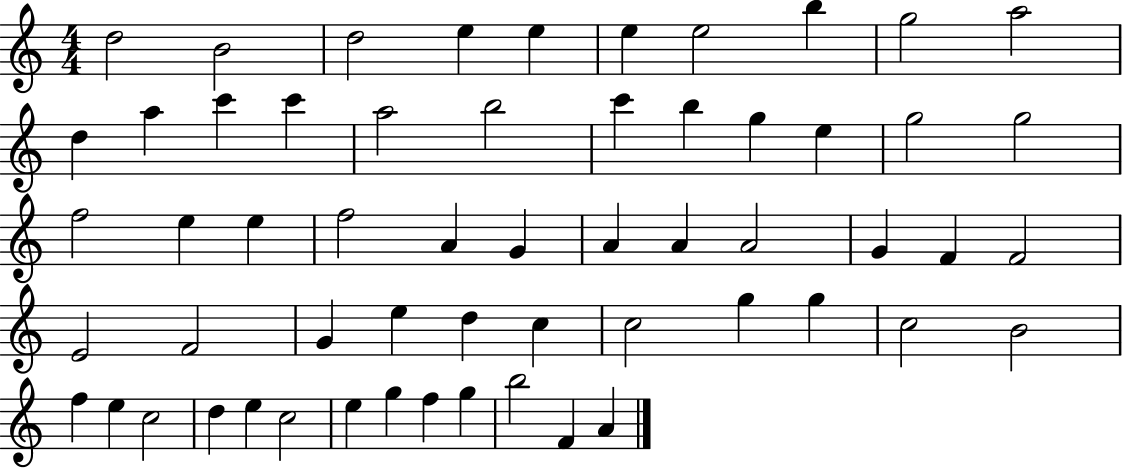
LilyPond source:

{
  \clef treble
  \numericTimeSignature
  \time 4/4
  \key c \major
  d''2 b'2 | d''2 e''4 e''4 | e''4 e''2 b''4 | g''2 a''2 | \break d''4 a''4 c'''4 c'''4 | a''2 b''2 | c'''4 b''4 g''4 e''4 | g''2 g''2 | \break f''2 e''4 e''4 | f''2 a'4 g'4 | a'4 a'4 a'2 | g'4 f'4 f'2 | \break e'2 f'2 | g'4 e''4 d''4 c''4 | c''2 g''4 g''4 | c''2 b'2 | \break f''4 e''4 c''2 | d''4 e''4 c''2 | e''4 g''4 f''4 g''4 | b''2 f'4 a'4 | \break \bar "|."
}